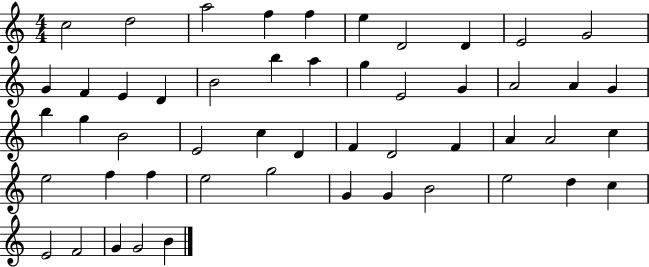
C5/h D5/h A5/h F5/q F5/q E5/q D4/h D4/q E4/h G4/h G4/q F4/q E4/q D4/q B4/h B5/q A5/q G5/q E4/h G4/q A4/h A4/q G4/q B5/q G5/q B4/h E4/h C5/q D4/q F4/q D4/h F4/q A4/q A4/h C5/q E5/h F5/q F5/q E5/h G5/h G4/q G4/q B4/h E5/h D5/q C5/q E4/h F4/h G4/q G4/h B4/q